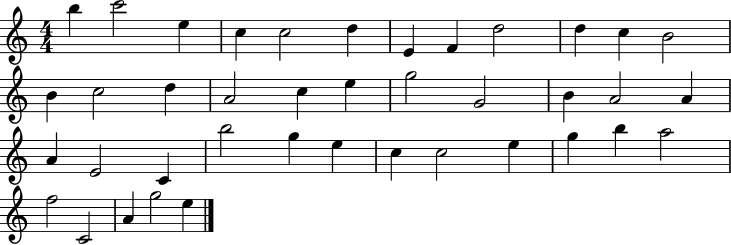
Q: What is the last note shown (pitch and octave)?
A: E5